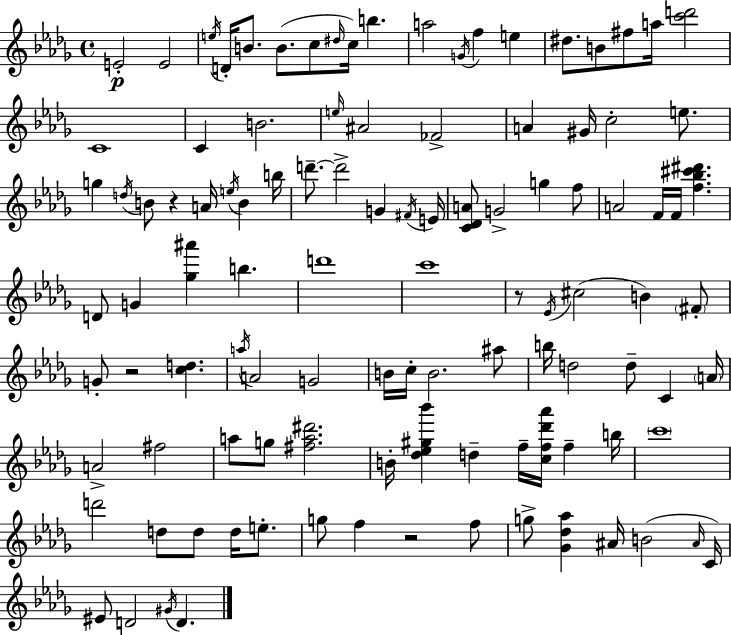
X:1
T:
M:C
L:1/8
K:Bbm
!p!.=E4 =E4 | {/=e/2} .=D/2 =B3/2 (=B3/2 c {^d/2} c/2) =b3 | =a4 {/=G/2} f2 =e2 | ^d3/2 =B ^f =a/2 [c'=d']4 |
C8 | C2 =B6 | {=e/2} ^A4 !accent!_F4 | =A2 ^G/2 .c4 =e3/2 |
=g2 {/=d/2} =B z2 =A/2 {/=e/2} =B2 =b/2 | !tenuto!=d'3/2- !accent!=d'4 =G2 {/^F/2} =E/2 | [CD=A] !accent!=G4 =g2 f | =A4 F/2 F/2 [fb^c'^d']3 |
=D =G2 [_g^a']2 =b3 | =d'8 | c'8 | z {/E/2} (^c4 =B2) .^F |
.=G z4 [c=d]3 | {/=a/2} =A4 =G4 | =B/2 .c/2 =B6 ^a | =b/2 =d4 !tenuto!=d C2 =A/2 |
!accent!=A4 ^f4 | =a =g [^f=a^d']6 | .=B/2 [de^g_b']2 !tenuto!=d2 !tenuto!f/2 [cf_d'a']/2 !tenuto!f2 =b/2 | c'8 |
=d'4 =d =d =d/2 .=e3/2 | =g f2 z4 f | !accent!=g [_Gda]2 ^A/2 (=B4 {^A/2} C/2) | ^E =D4 {/^G/2} =D3 |]